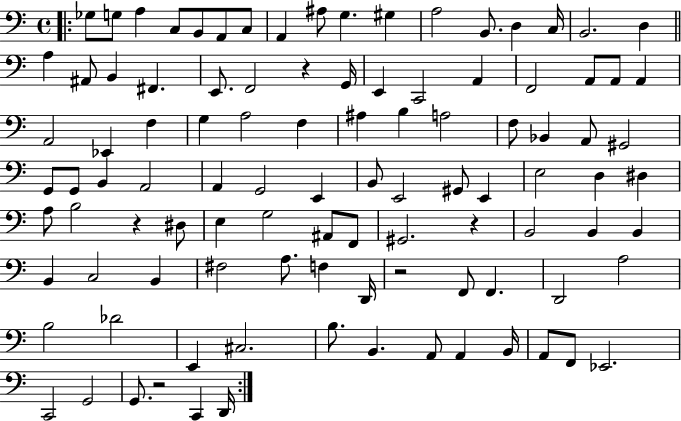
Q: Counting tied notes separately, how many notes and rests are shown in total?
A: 102